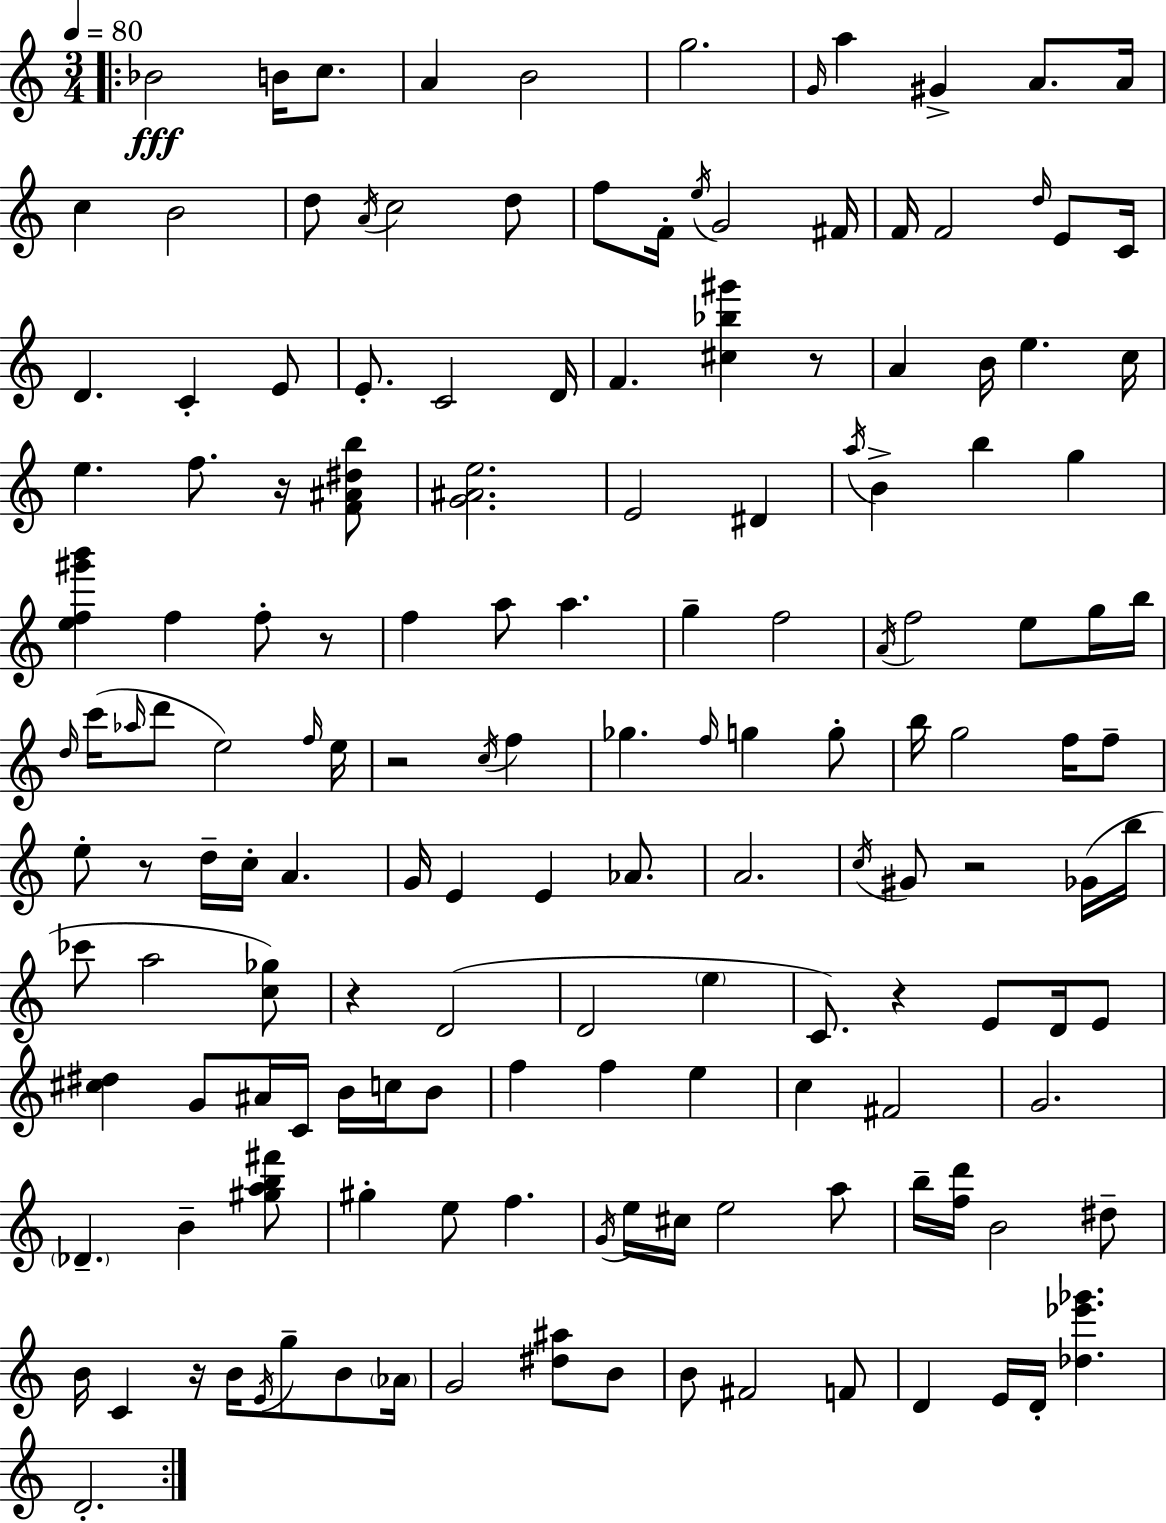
Bb4/h B4/s C5/e. A4/q B4/h G5/h. {G4/s} A5/q G#4/q A4/e. A4/s C5/q B4/h D5/e {A4/s} C5/h D5/e F5/e F4/s {E5/s} G4/h F#4/s F4/s F4/h {D5/s} E4/e C4/s D4/q. C4/q E4/e E4/e. C4/h D4/s F4/q. [C#5,Bb5,G#6]/q R/e A4/q B4/s E5/q. C5/s E5/q. F5/e. R/s [F4,A#4,D#5,B5]/e [G4,A#4,E5]/h. E4/h D#4/q {A5/s} B4/q B5/q G5/q [E5,F5,G#6,B6]/q F5/q F5/e R/e F5/q A5/e A5/q. G5/q F5/h {A4/s} F5/h E5/e G5/s B5/s {D5/s} C6/s {Ab5/s} D6/e E5/h {F5/s} E5/s R/h {C5/s} F5/q Gb5/q. {F5/s} G5/q G5/e B5/s G5/h F5/s F5/e E5/e R/e D5/s C5/s A4/q. G4/s E4/q E4/q Ab4/e. A4/h. {C5/s} G#4/e R/h Gb4/s B5/s Cb6/e A5/h [C5,Gb5]/e R/q D4/h D4/h E5/q C4/e. R/q E4/e D4/s E4/e [C#5,D#5]/q G4/e A#4/s C4/s B4/s C5/s B4/e F5/q F5/q E5/q C5/q F#4/h G4/h. Db4/q. B4/q [G#5,A5,B5,F#6]/e G#5/q E5/e F5/q. {G4/s} E5/s C#5/s E5/h A5/e B5/s [F5,D6]/s B4/h D#5/e B4/s C4/q R/s B4/s {E4/s} G5/e B4/e Ab4/s G4/h [D#5,A#5]/e B4/e B4/e F#4/h F4/e D4/q E4/s D4/s [Db5,Eb6,Gb6]/q. D4/h.